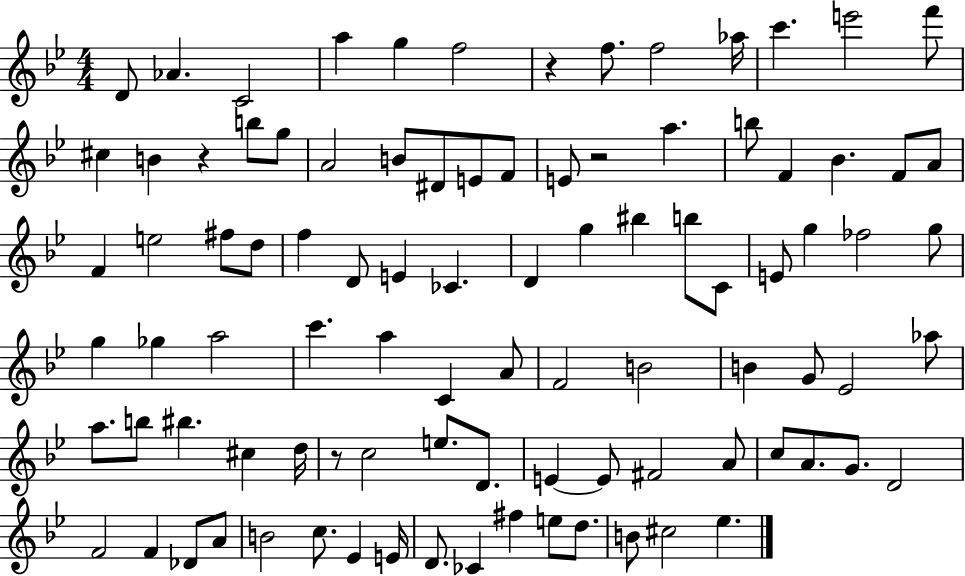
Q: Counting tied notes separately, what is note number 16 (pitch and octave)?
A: G5